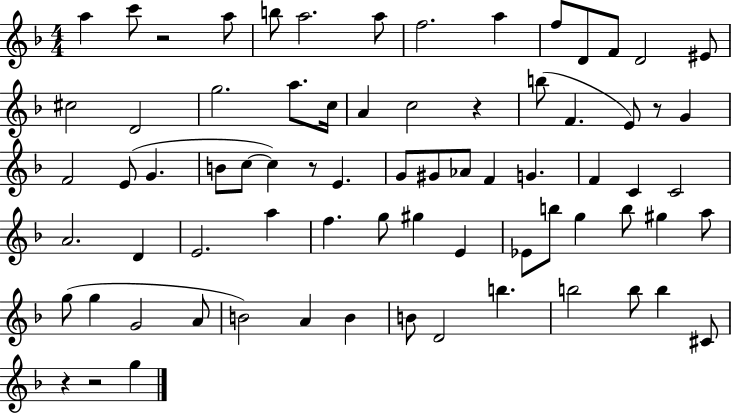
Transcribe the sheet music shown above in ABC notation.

X:1
T:
M:4/4
L:1/8
K:F
a2 c' z4 a | =b a6 a | f6 a2 | f D F D4 ^E |
^c4 D4 | g6 a3/2 c/2 | A2 c4 z2 | (=b F3 E) z G2 |
F4 (E G3 | =B c- c2) z E3 | G ^G _A F2 =G3 | F2 C2 C4 |
A6 D2 | E6 a2 | f3 g ^g2 E2 | _E =b g2 =b ^g2 a |
(g g2 G4 A | =B4) A2 =B2 | =B D4 =b3 | =b4 =b =b2 ^C |
z2 z4 g2 |]